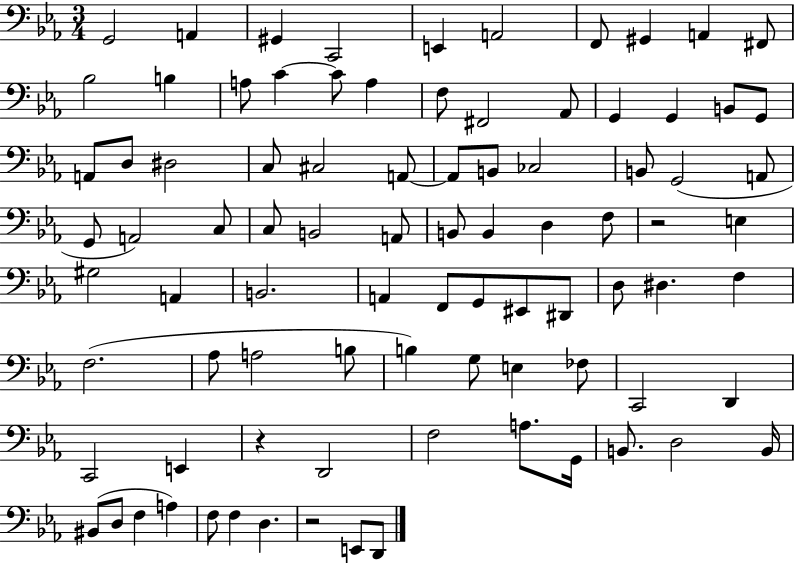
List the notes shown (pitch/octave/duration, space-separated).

G2/h A2/q G#2/q C2/h E2/q A2/h F2/e G#2/q A2/q F#2/e Bb3/h B3/q A3/e C4/q C4/e A3/q F3/e F#2/h Ab2/e G2/q G2/q B2/e G2/e A2/e D3/e D#3/h C3/e C#3/h A2/e A2/e B2/e Cb3/h B2/e G2/h A2/e G2/e A2/h C3/e C3/e B2/h A2/e B2/e B2/q D3/q F3/e R/h E3/q G#3/h A2/q B2/h. A2/q F2/e G2/e E#2/e D#2/e D3/e D#3/q. F3/q F3/h. Ab3/e A3/h B3/e B3/q G3/e E3/q Fb3/e C2/h D2/q C2/h E2/q R/q D2/h F3/h A3/e. G2/s B2/e. D3/h B2/s B#2/e D3/e F3/q A3/q F3/e F3/q D3/q. R/h E2/e D2/e